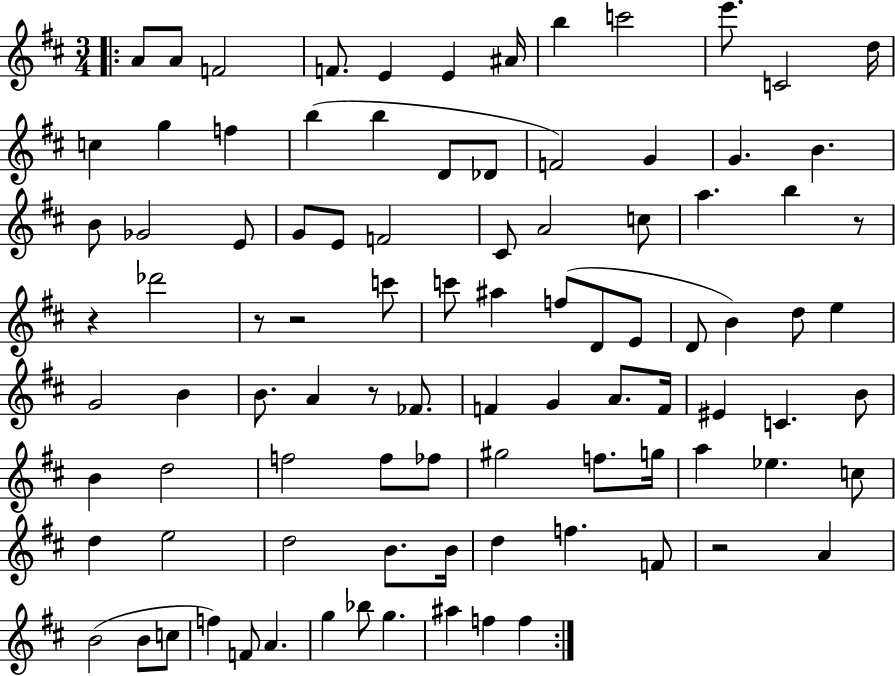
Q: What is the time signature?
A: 3/4